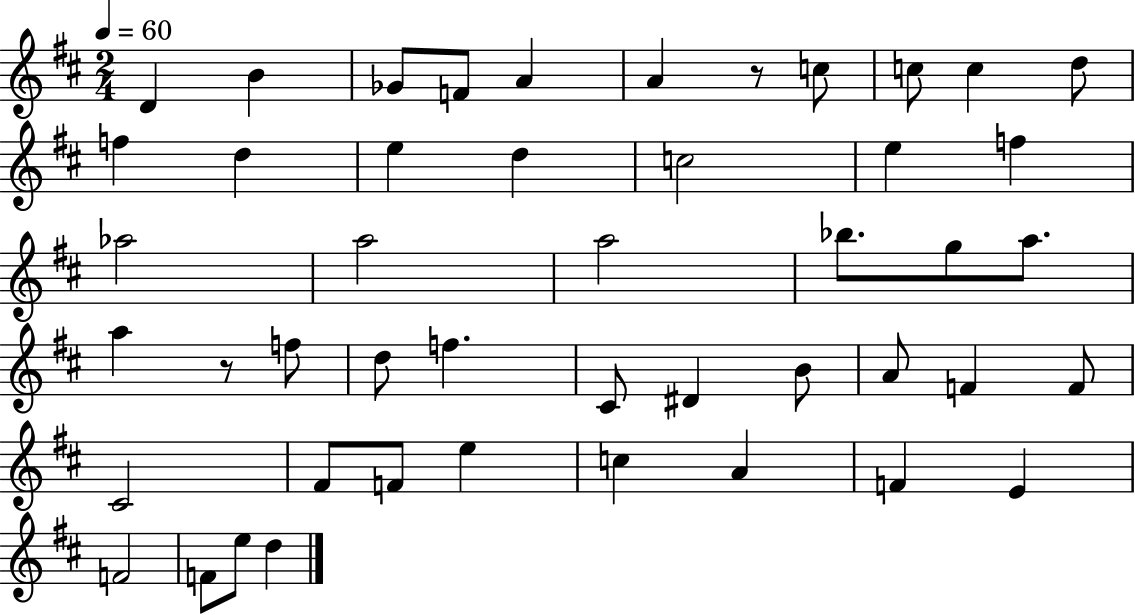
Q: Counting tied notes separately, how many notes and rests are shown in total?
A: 47